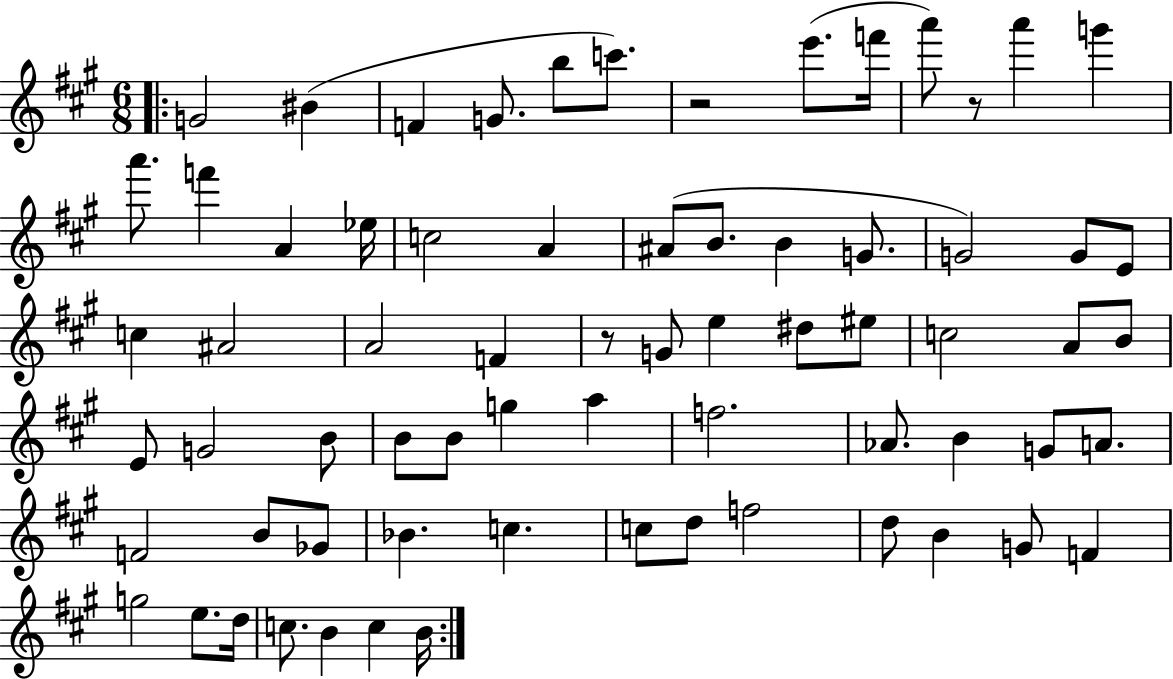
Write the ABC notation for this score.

X:1
T:
M:6/8
L:1/8
K:A
|: =G4 (^B2 | =F2 =G3/2 b =c'3/2) | z4 (e'3/2 =f'/2 | a') z a'2 =g'2 |
a'3/2 =f'2 A2 _e/2 | =c4 A2 | (^A B3/2 B2 =G3/2 | =G4) =G E |
=c2 ^A4 | A4 =F2 | z =G e2 ^d ^e | =c4 A B |
E =G4 B | B B =g2 a2 | =f6 | _A3/2 B2 =G =A3/2 |
=F4 B _G | _B3 =c3 | =c d =f4 | d B2 =G =F2 |
=g4 e3/2 d/2 | =c3/2 B2 =c2 B/2 :|